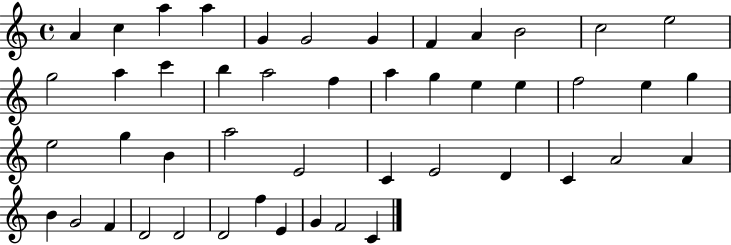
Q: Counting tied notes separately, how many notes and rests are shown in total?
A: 47